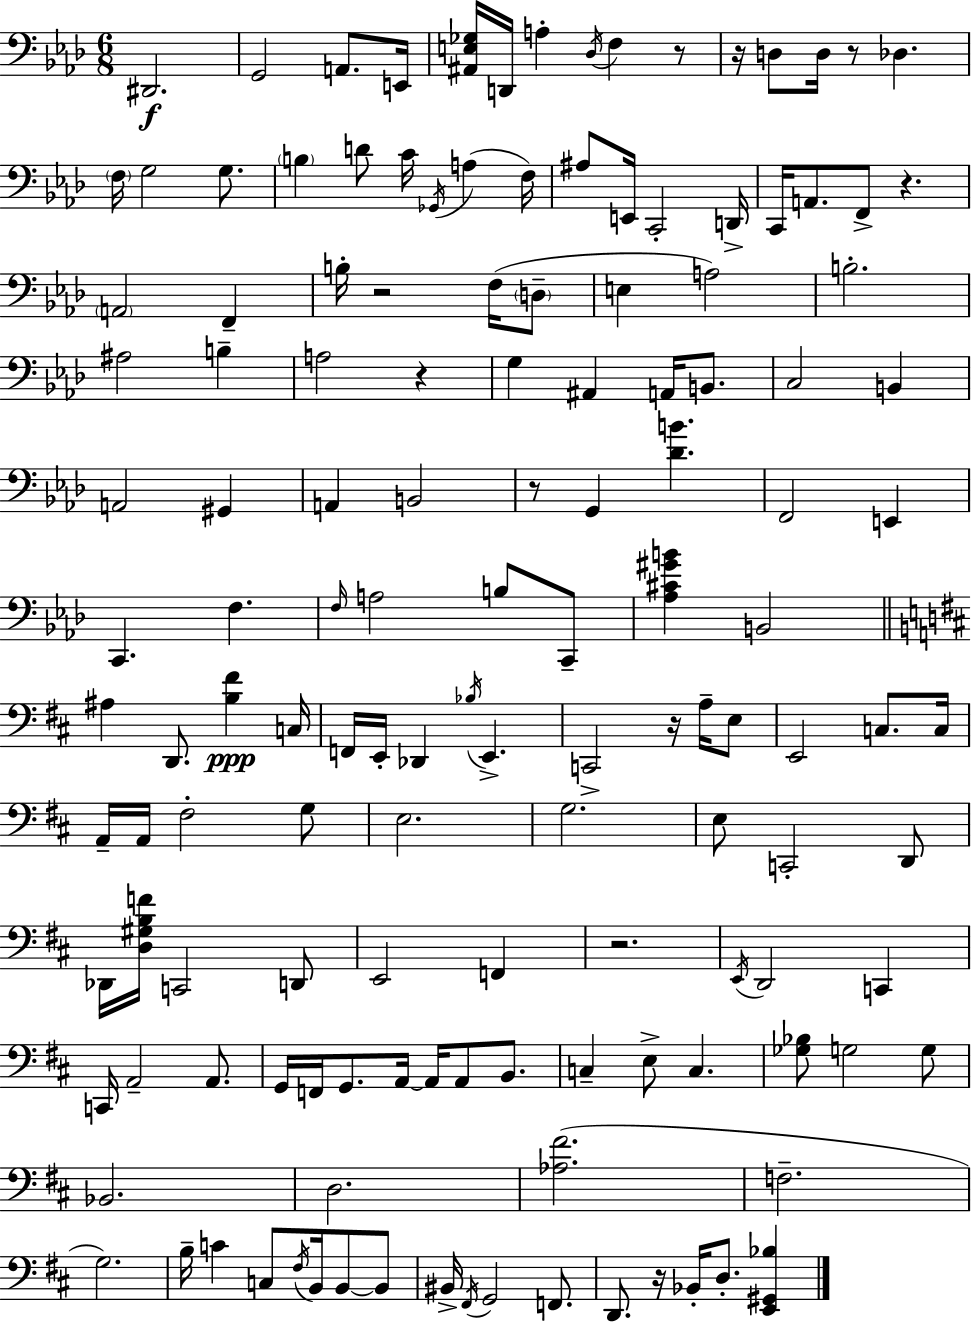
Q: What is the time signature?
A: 6/8